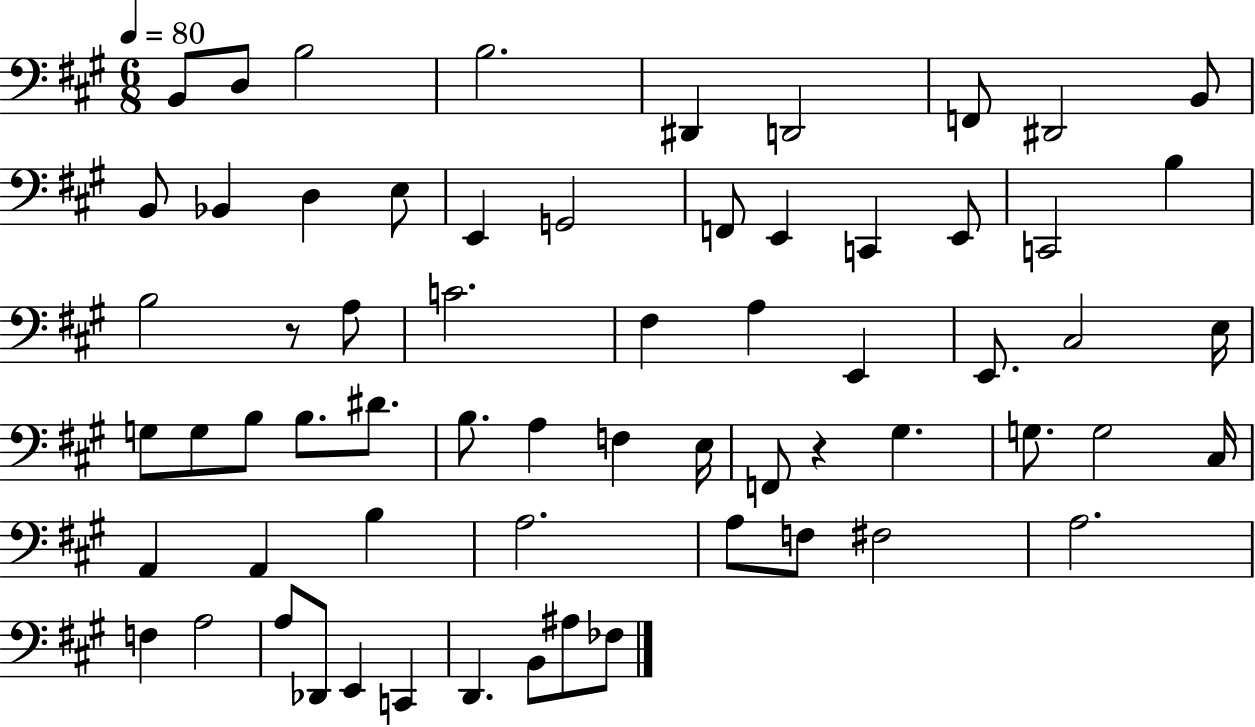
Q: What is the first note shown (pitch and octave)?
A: B2